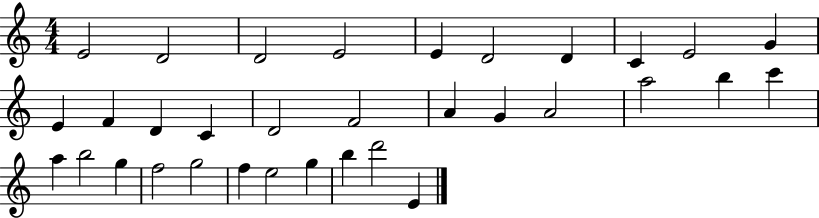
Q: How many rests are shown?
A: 0